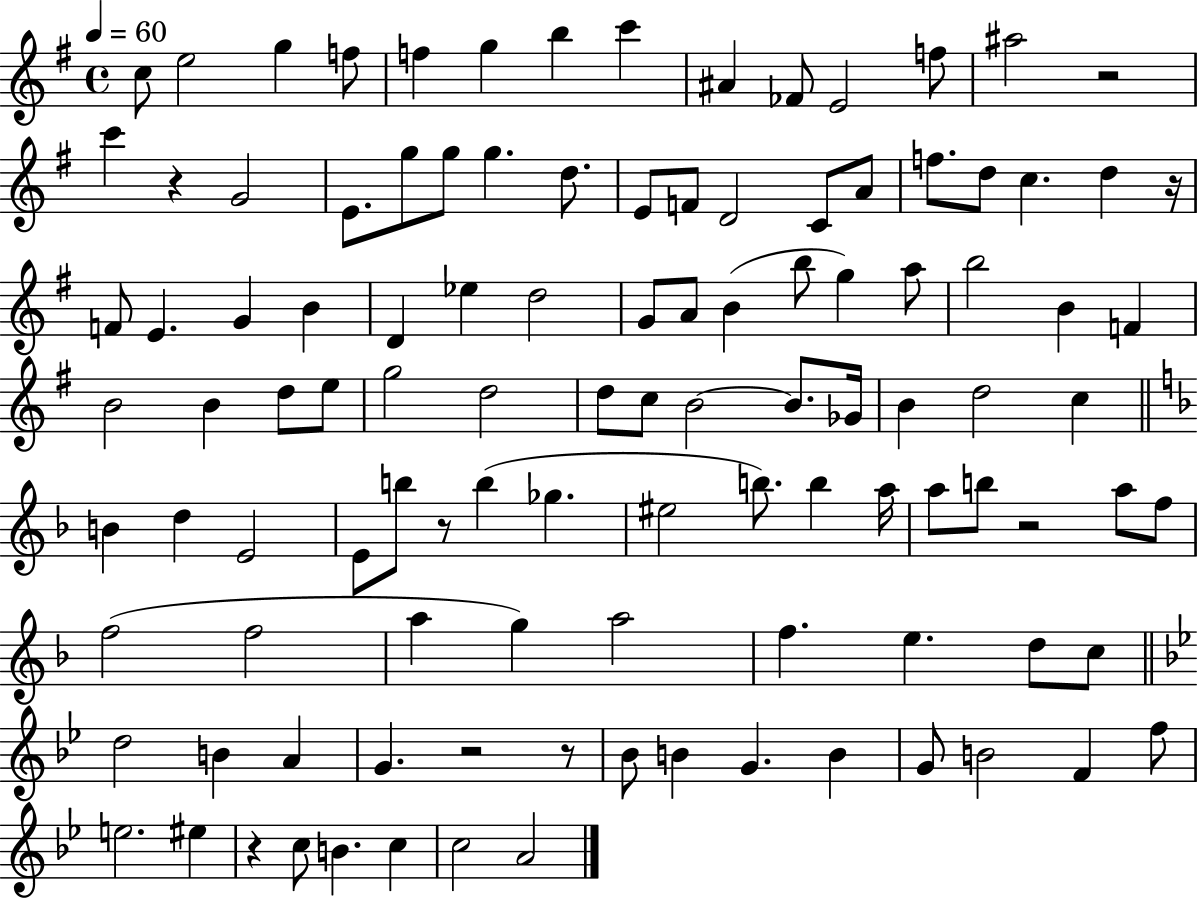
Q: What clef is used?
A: treble